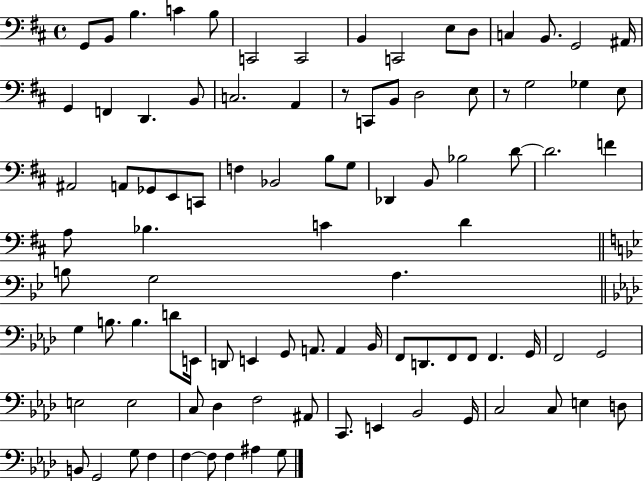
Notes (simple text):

G2/e B2/e B3/q. C4/q B3/e C2/h C2/h B2/q C2/h E3/e D3/e C3/q B2/e. G2/h A#2/s G2/q F2/q D2/q. B2/e C3/h. A2/q R/e C2/e B2/e D3/h E3/e R/e G3/h Gb3/q E3/e A#2/h A2/e Gb2/e E2/e C2/e F3/q Bb2/h B3/e G3/e Db2/q B2/e Bb3/h D4/e D4/h. F4/q A3/e Bb3/q. C4/q D4/q B3/e G3/h A3/q. G3/q B3/e. B3/q. D4/e E2/s D2/e E2/q G2/e A2/e. A2/q Bb2/s F2/e D2/e. F2/e F2/e F2/q. G2/s F2/h G2/h E3/h E3/h C3/e Db3/q F3/h A#2/e C2/e. E2/q Bb2/h G2/s C3/h C3/e E3/q D3/e B2/e G2/h G3/e F3/q F3/q F3/e F3/q A#3/q G3/e